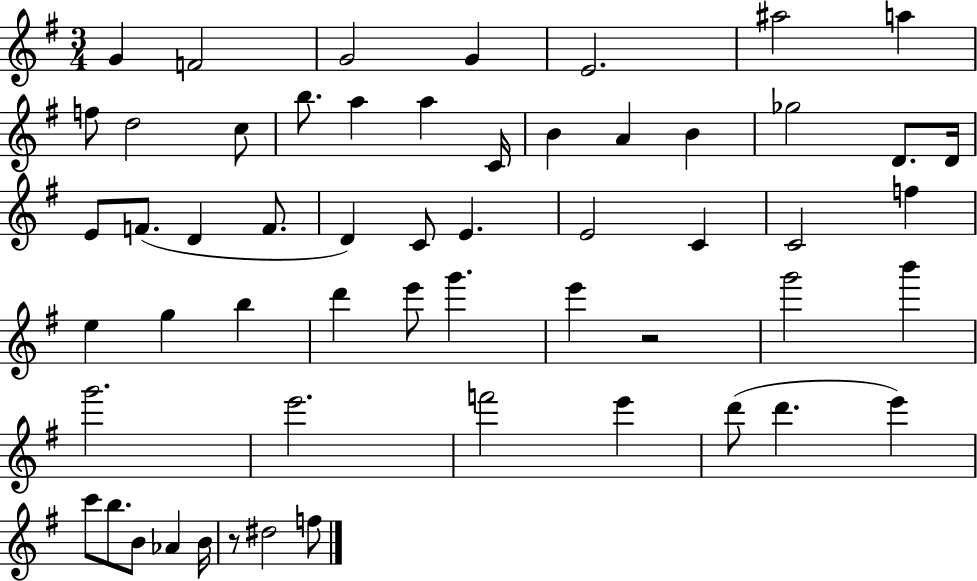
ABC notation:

X:1
T:
M:3/4
L:1/8
K:G
G2 =F4 | G4 G2 | E6 | ^a4 =a2 |
=f d4 c | b3/2 a2 a2 C/2 | B2 A2 B2 | _g4 D3/2 D/2 |
E (=F3/2 D2 =F3/2 | D2) C E3 | E4 C2 | C4 =f2 |
e2 g2 b2 | d'2 e' g'3 | e'2 z4 | g'4 b'2 |
g'6 | e'6 | =f'4 e'2 | (d' d'3 e'2) |
c' b3/2 B _A2 B/2 | z ^d4 =f |]